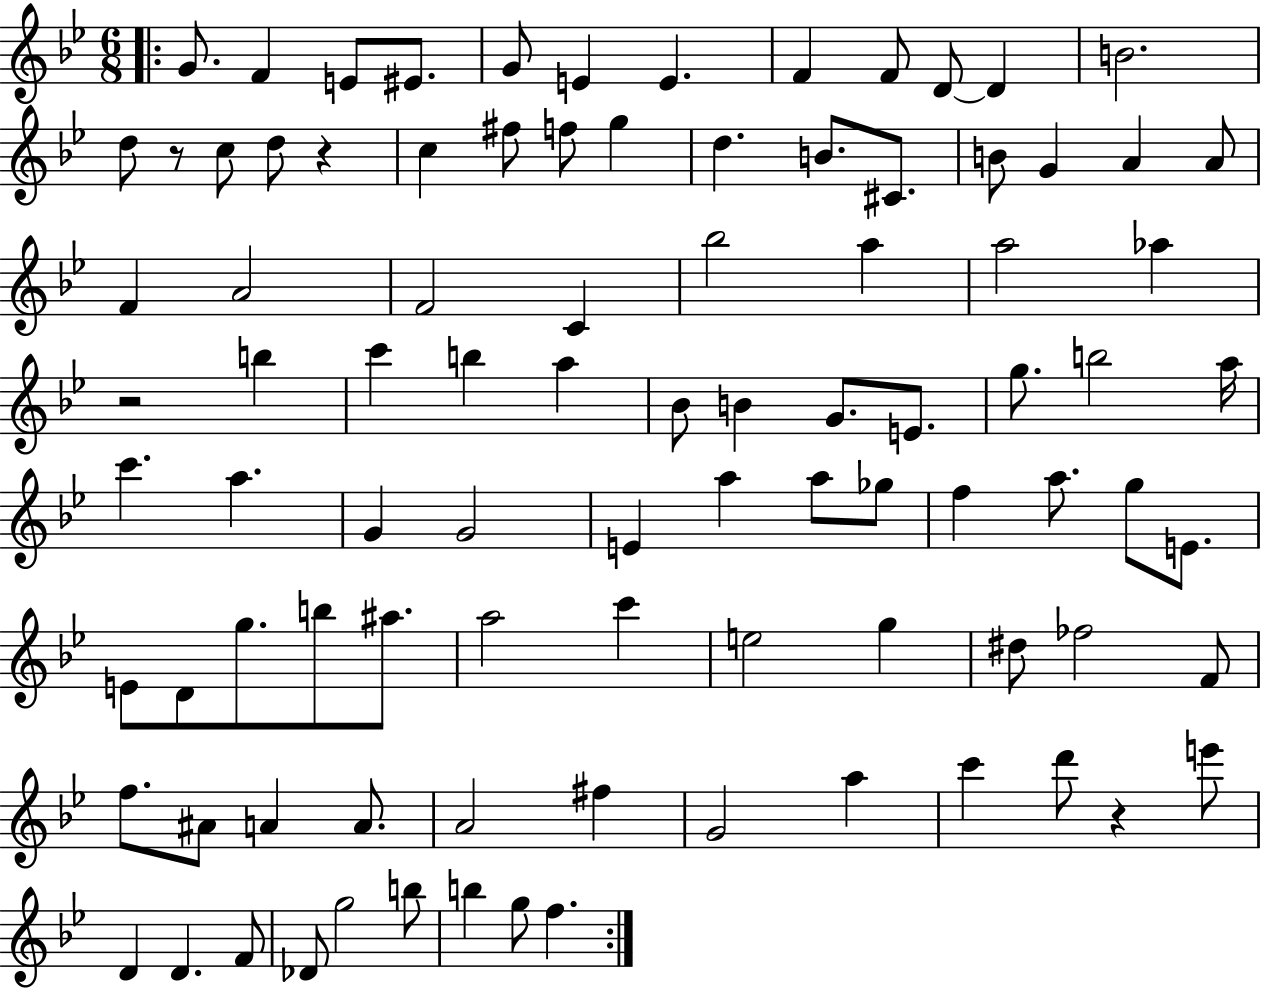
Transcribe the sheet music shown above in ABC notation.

X:1
T:
M:6/8
L:1/8
K:Bb
|: G3/2 F2 =E ^E3/2 | G =E2 =E3 | F2 F D- D2 | =B6 |
d z c d z2 | c2 ^f =f g2 | d3 =B3/2 ^C3/2 | =B G2 A2 A |
F2 A4 | F4 C2 | b4 a2 | a4 _a2 |
z4 =b2 | c'2 =b2 a2 | B =B2 G3/2 =E3/2 | g3/2 =b4 a/2 |
c'3 a3 | G2 G4 | =E2 a2 a _g | f2 a3/2 g =E3/2 |
=E D g3/2 =b ^a3/2 | a4 c'2 | =e4 g2 | ^d _f4 =F |
f3/2 ^A =A2 =A3/2 | A4 ^f2 | G4 a2 | c'2 d' z2 =e' |
D2 D3 F | _D g4 =b | =b2 g f3 :|